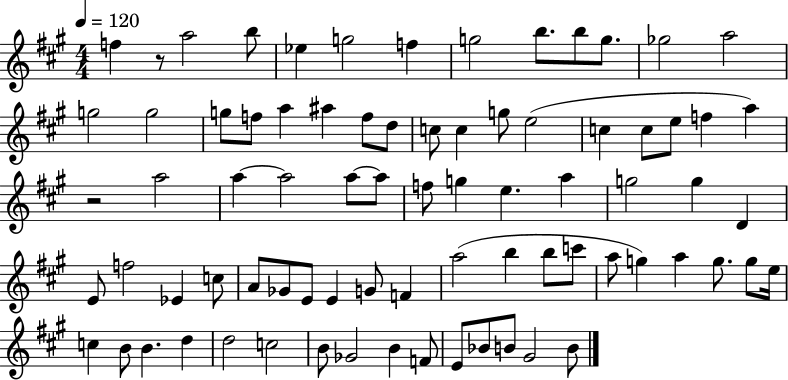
F5/q R/e A5/h B5/e Eb5/q G5/h F5/q G5/h B5/e. B5/e G5/e. Gb5/h A5/h G5/h G5/h G5/e F5/e A5/q A#5/q F5/e D5/e C5/e C5/q G5/e E5/h C5/q C5/e E5/e F5/q A5/q R/h A5/h A5/q A5/h A5/e A5/e F5/e G5/q E5/q. A5/q G5/h G5/q D4/q E4/e F5/h Eb4/q C5/e A4/e Gb4/e E4/e E4/q G4/e F4/q A5/h B5/q B5/e C6/e A5/e G5/q A5/q G5/e. G5/e E5/s C5/q B4/e B4/q. D5/q D5/h C5/h B4/e Gb4/h B4/q F4/e E4/e Bb4/e B4/e G#4/h B4/e